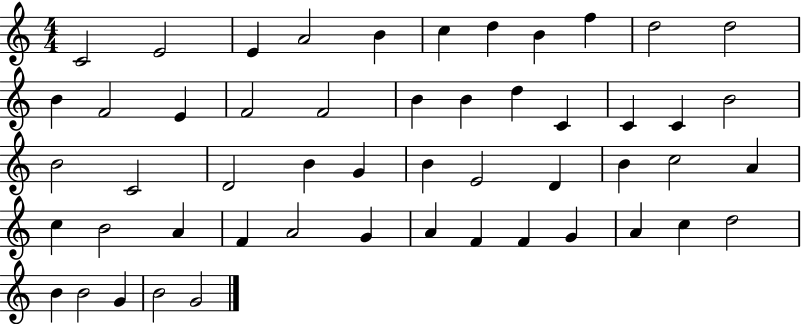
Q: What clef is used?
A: treble